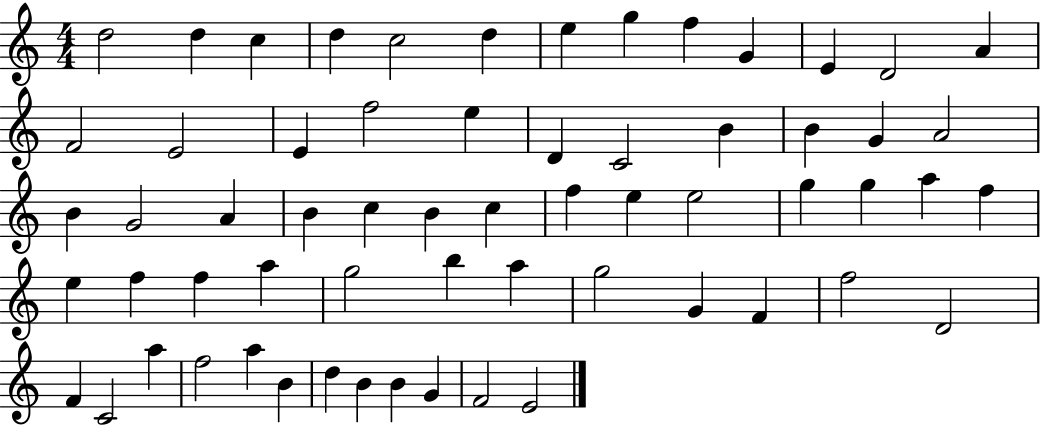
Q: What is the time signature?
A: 4/4